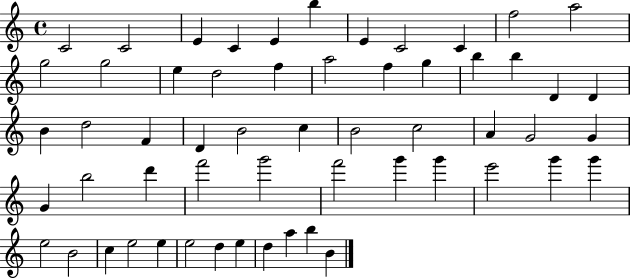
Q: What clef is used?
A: treble